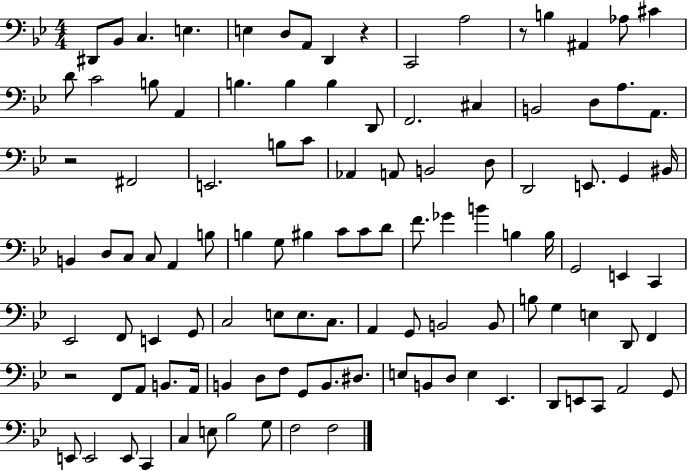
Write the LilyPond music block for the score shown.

{
  \clef bass
  \numericTimeSignature
  \time 4/4
  \key bes \major
  dis,8 bes,8 c4. e4. | e4 d8 a,8 d,4 r4 | c,2 a2 | r8 b4 ais,4 aes8 cis'4 | \break d'8 c'2 b8 a,4 | b4. b4 b4 d,8 | f,2. cis4 | b,2 d8 a8. a,8. | \break r2 fis,2 | e,2. b8 c'8 | aes,4 a,8 b,2 d8 | d,2 e,8. g,4 bis,16 | \break b,4 d8 c8 c8 a,4 b8 | b4 g8 bis4 c'8 c'8 d'8 | f'8. ges'4 b'4 b4 b16 | g,2 e,4 c,4 | \break ees,2 f,8 e,4 g,8 | c2 e8 e8. c8. | a,4 g,8 b,2 b,8 | b8 g4 e4 d,8 f,4 | \break r2 f,8 a,8 b,8. a,16 | b,4 d8 f8 g,8 b,8. dis8. | e8 b,8 d8 e4 ees,4. | d,8 e,8 c,8 a,2 g,8 | \break e,8 e,2 e,8 c,4 | c4 e8 bes2 g8 | f2 f2 | \bar "|."
}